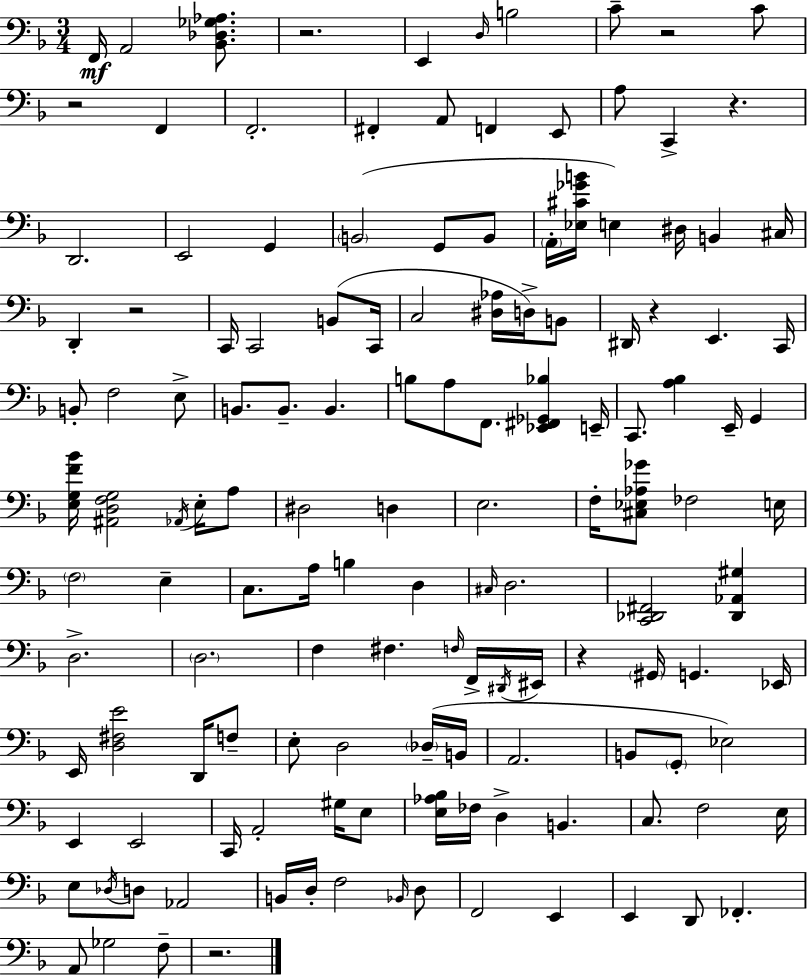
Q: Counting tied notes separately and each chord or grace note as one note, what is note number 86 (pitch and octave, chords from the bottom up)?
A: G#2